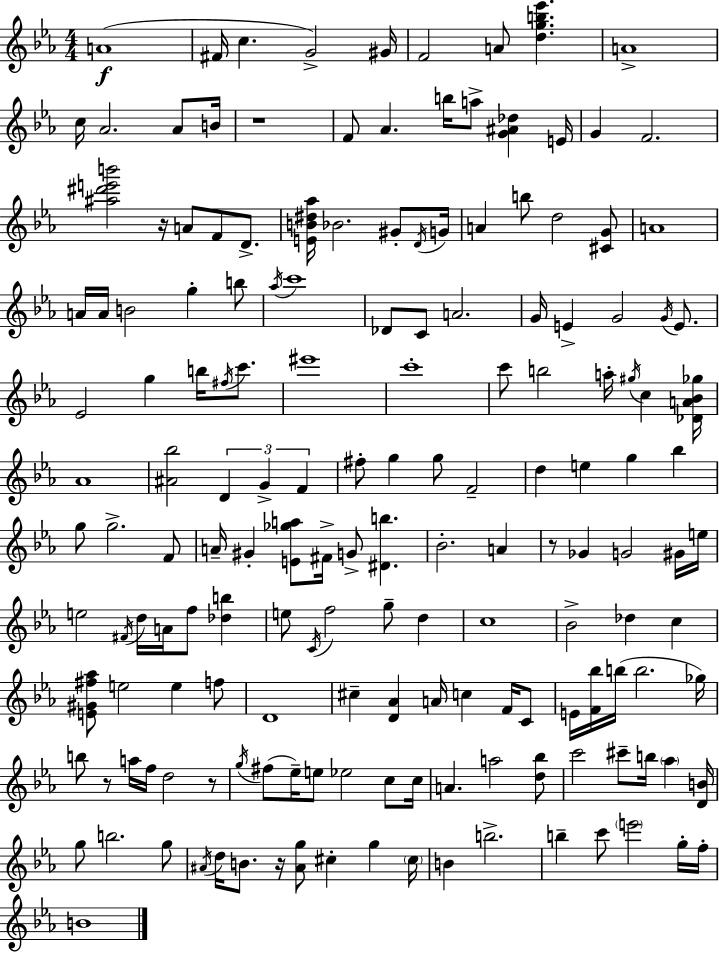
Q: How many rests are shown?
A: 6